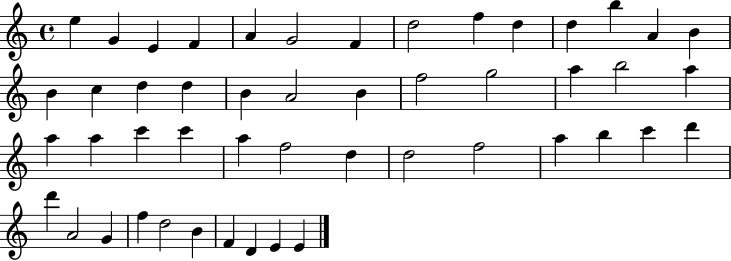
{
  \clef treble
  \time 4/4
  \defaultTimeSignature
  \key c \major
  e''4 g'4 e'4 f'4 | a'4 g'2 f'4 | d''2 f''4 d''4 | d''4 b''4 a'4 b'4 | \break b'4 c''4 d''4 d''4 | b'4 a'2 b'4 | f''2 g''2 | a''4 b''2 a''4 | \break a''4 a''4 c'''4 c'''4 | a''4 f''2 d''4 | d''2 f''2 | a''4 b''4 c'''4 d'''4 | \break d'''4 a'2 g'4 | f''4 d''2 b'4 | f'4 d'4 e'4 e'4 | \bar "|."
}